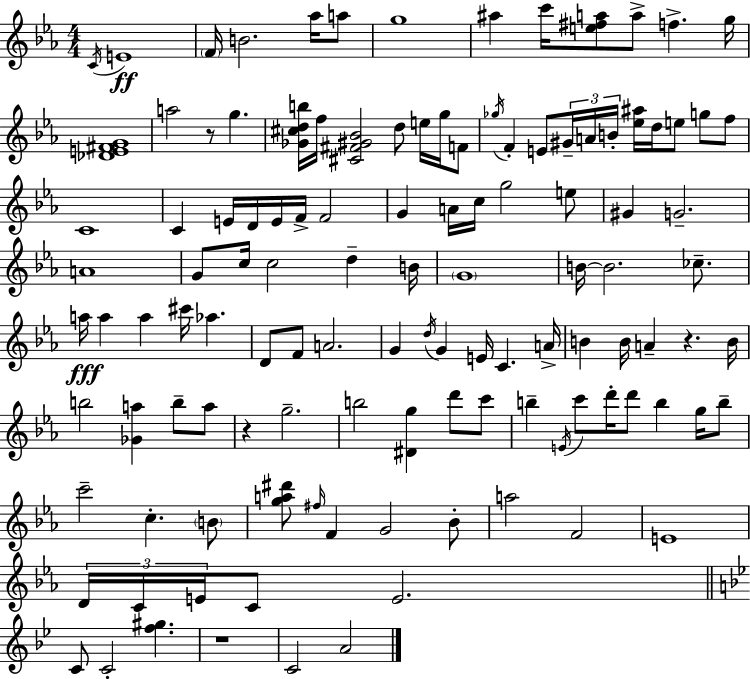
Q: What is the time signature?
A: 4/4